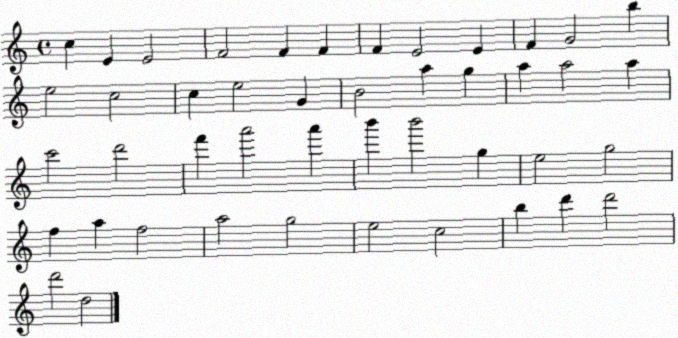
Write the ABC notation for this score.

X:1
T:
M:C
L:1/8
K:C
c2 E2 E4 | F4 F2 F2 | F2 E4 E2 | F2 G4 b2 |
e4 c4 | c2 e4 G2 | B4 a2 g2 | a2 a4 a2 |
c'4 d'4 | f'2 a'4 a'2 | b'2 b'4 g2 | e4 g4 |
f2 a2 f4 | a4 g4 | e4 c4 | b2 d'2 d'4 |
d'4 d4 |]